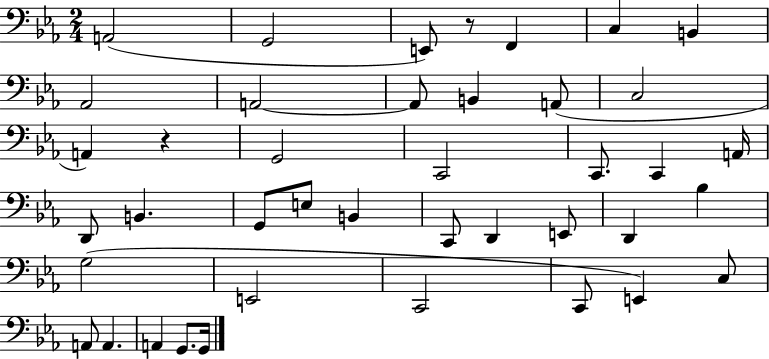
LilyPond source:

{
  \clef bass
  \numericTimeSignature
  \time 2/4
  \key ees \major
  a,2( | g,2 | e,8) r8 f,4 | c4 b,4 | \break aes,2 | a,2~ | a,8 b,4 a,8( | c2 | \break a,4) r4 | g,2 | c,2 | c,8. c,4 a,16 | \break d,8 b,4. | g,8 e8 b,4 | c,8 d,4 e,8 | d,4 bes4 | \break g2( | e,2 | c,2 | c,8 e,4) c8 | \break a,8 a,4. | a,4 g,8. g,16 | \bar "|."
}